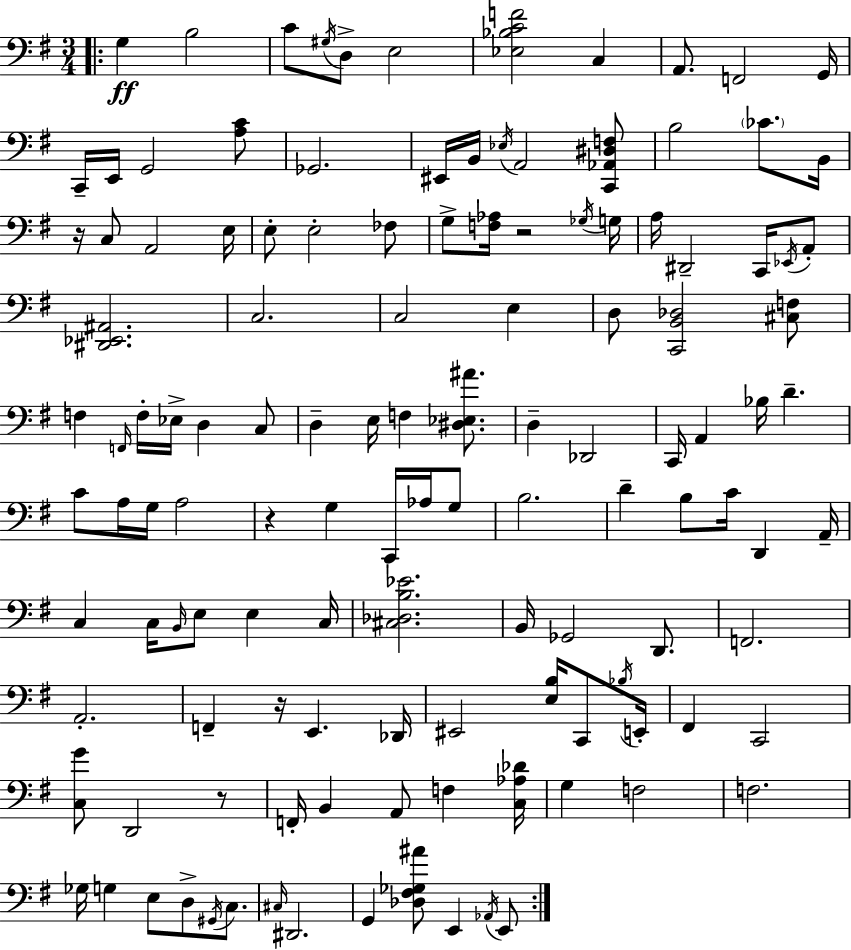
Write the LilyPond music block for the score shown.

{
  \clef bass
  \numericTimeSignature
  \time 3/4
  \key e \minor
  \repeat volta 2 { \bar ".|:" g4\ff b2 | c'8 \acciaccatura { gis16 } d8-> e2 | <ees bes c' f'>2 c4 | a,8. f,2 g,16 | \break c,16-- e,16 g,2 <a c'>8 | ges,2. | eis,16 b,16 \acciaccatura { ees16 } a,2 <c, aes, dis f>8 | b2 \parenthesize ces'8. b,16 | \break r16 c8 a,2 e16 | e8-. e2-. fes8 | g8-> <f aes>16 r2 \acciaccatura { ges16 } g16 | a16 dis,2-- c,16 \acciaccatura { ees,16 } a,8-. | \break <dis, ees, ais,>2. | c2. | c2 e4 | d8 <c, b, des>2 <cis f>8 | \break f4 \grace { f,16 } f16-. ees16-> d4 c8 | d4-- e16 f4 <dis ees ais'>8. | d4-- des,2 | c,16 a,4 bes16 d'4.-- | \break c'8 a16 g16 a2 | r4 g4 c,16 aes16 g8 | b2. | d'4-- b8 c'16 d,4 a,16-- | \break c4 c16 \grace { b,16 } e8 e4 c16 | <cis des b ees'>2. | b,16 ges,2 d,8. | f,2. | \break a,2.-. | f,4-- r16 e,4. des,16 | eis,2 <e b>16 c,8 \acciaccatura { bes16 } e,16-. | fis,4 c,2 | \break <c g'>8 d,2 r8 | f,16-. b,4 a,8 f4 <c aes des'>16 | g4 f2 | f2. | \break ges16 g4 e8 d8-> \acciaccatura { gis,16 } c8. | \grace { cis16 } dis,2. | g,4 <des fis ges ais'>8 e,4 \acciaccatura { aes,16 } e,8 | }
}